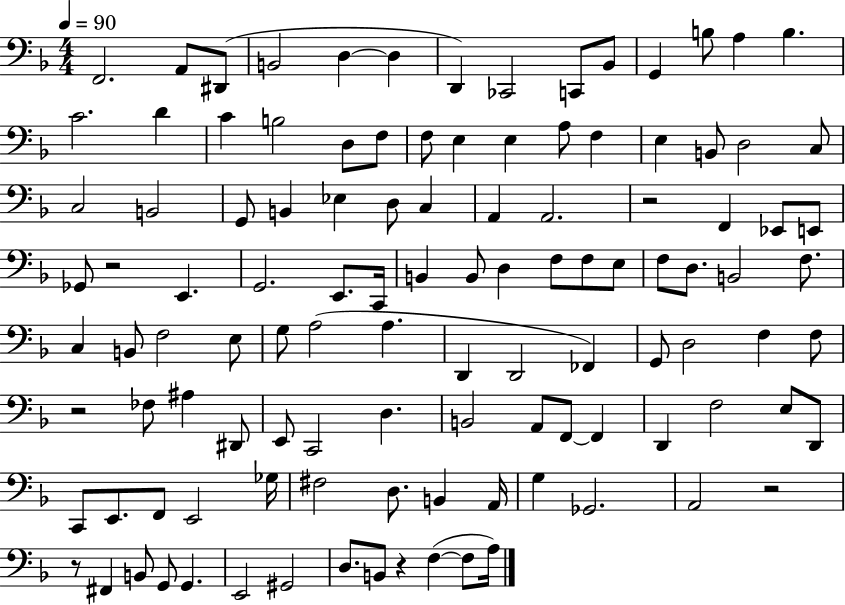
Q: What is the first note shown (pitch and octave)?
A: F2